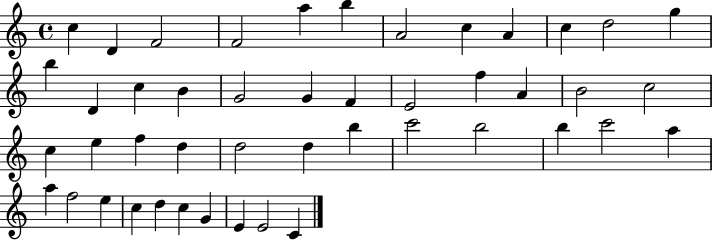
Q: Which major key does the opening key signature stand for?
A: C major